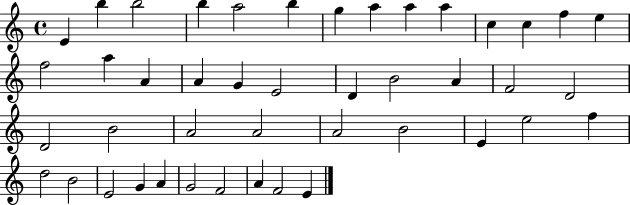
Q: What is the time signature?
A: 4/4